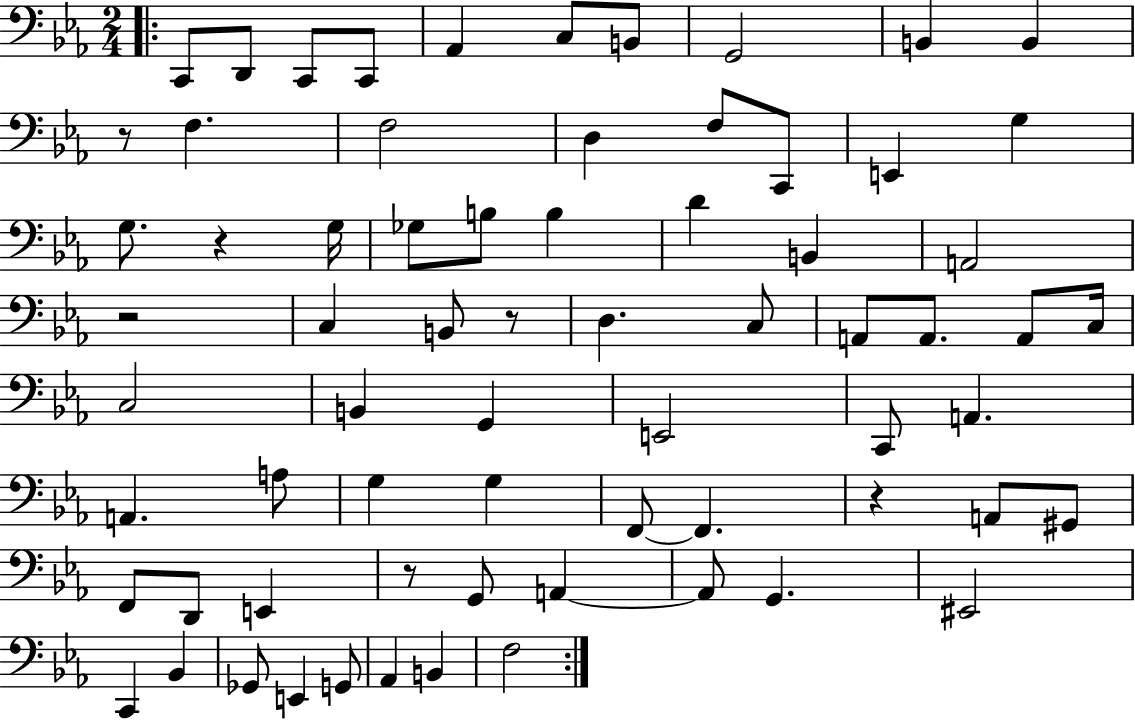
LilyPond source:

{
  \clef bass
  \numericTimeSignature
  \time 2/4
  \key ees \major
  \repeat volta 2 { \bar ".|:" c,8 d,8 c,8 c,8 | aes,4 c8 b,8 | g,2 | b,4 b,4 | \break r8 f4. | f2 | d4 f8 c,8 | e,4 g4 | \break g8. r4 g16 | ges8 b8 b4 | d'4 b,4 | a,2 | \break r2 | c4 b,8 r8 | d4. c8 | a,8 a,8. a,8 c16 | \break c2 | b,4 g,4 | e,2 | c,8 a,4. | \break a,4. a8 | g4 g4 | f,8~ f,4. | r4 a,8 gis,8 | \break f,8 d,8 e,4 | r8 g,8 a,4~ | a,8 g,4. | eis,2 | \break c,4 bes,4 | ges,8 e,4 g,8 | aes,4 b,4 | f2 | \break }
}